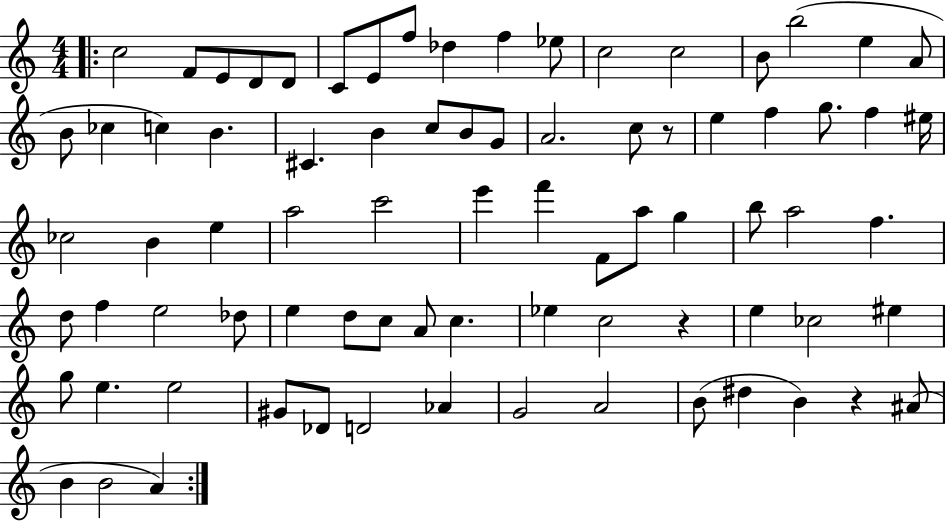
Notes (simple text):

C5/h F4/e E4/e D4/e D4/e C4/e E4/e F5/e Db5/q F5/q Eb5/e C5/h C5/h B4/e B5/h E5/q A4/e B4/e Cb5/q C5/q B4/q. C#4/q. B4/q C5/e B4/e G4/e A4/h. C5/e R/e E5/q F5/q G5/e. F5/q E#5/s Cb5/h B4/q E5/q A5/h C6/h E6/q F6/q F4/e A5/e G5/q B5/e A5/h F5/q. D5/e F5/q E5/h Db5/e E5/q D5/e C5/e A4/e C5/q. Eb5/q C5/h R/q E5/q Cb5/h E#5/q G5/e E5/q. E5/h G#4/e Db4/e D4/h Ab4/q G4/h A4/h B4/e D#5/q B4/q R/q A#4/e B4/q B4/h A4/q